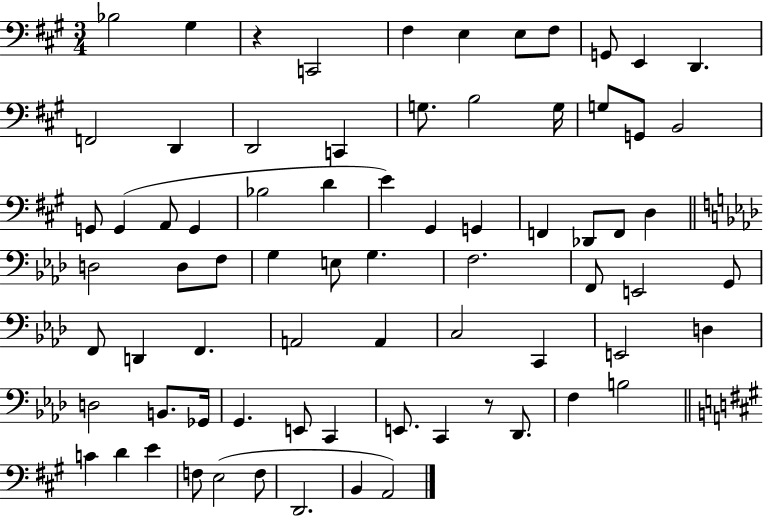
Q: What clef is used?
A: bass